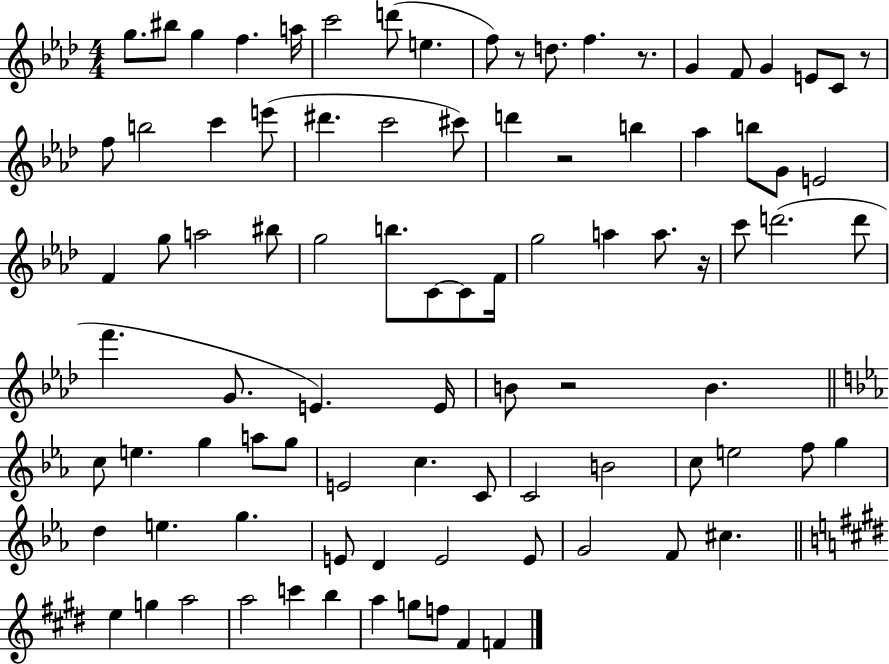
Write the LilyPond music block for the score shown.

{
  \clef treble
  \numericTimeSignature
  \time 4/4
  \key aes \major
  g''8. bis''8 g''4 f''4. a''16 | c'''2 d'''8( e''4. | f''8) r8 d''8. f''4. r8. | g'4 f'8 g'4 e'8 c'8 r8 | \break f''8 b''2 c'''4 e'''8( | dis'''4. c'''2 cis'''8) | d'''4 r2 b''4 | aes''4 b''8 g'8 e'2 | \break f'4 g''8 a''2 bis''8 | g''2 b''8. c'8~ c'8 f'16 | g''2 a''4 a''8. r16 | c'''8 d'''2.( d'''8 | \break f'''4. g'8. e'4.) e'16 | b'8 r2 b'4. | \bar "||" \break \key ees \major c''8 e''4. g''4 a''8 g''8 | e'2 c''4. c'8 | c'2 b'2 | c''8 e''2 f''8 g''4 | \break d''4 e''4. g''4. | e'8 d'4 e'2 e'8 | g'2 f'8 cis''4. | \bar "||" \break \key e \major e''4 g''4 a''2 | a''2 c'''4 b''4 | a''4 g''8 f''8 fis'4 f'4 | \bar "|."
}